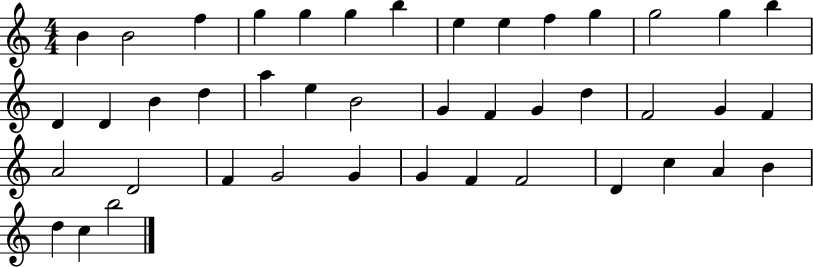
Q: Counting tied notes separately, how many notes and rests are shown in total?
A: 43